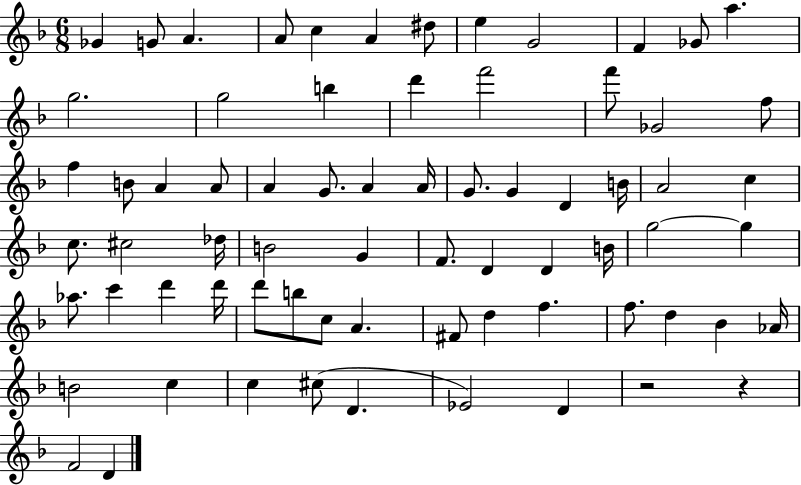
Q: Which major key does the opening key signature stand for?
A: F major